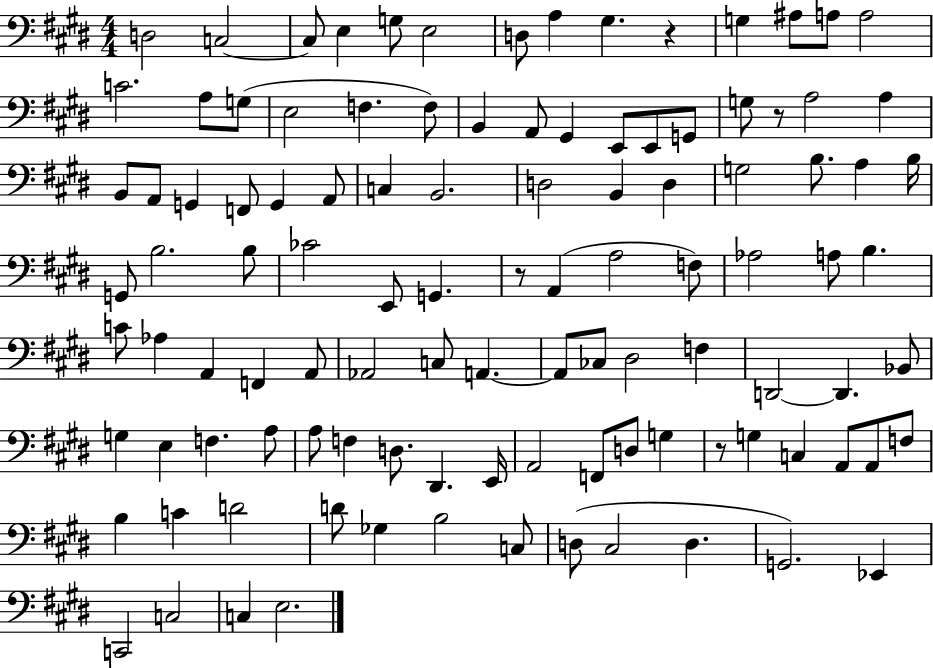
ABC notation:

X:1
T:
M:4/4
L:1/8
K:E clef=bass
=D,4 =C,4- | =C, E,2 =G, E,4 | =D, A,2 G,3 z2 | =G,2 ^A, =A, =A,4 |
=C6 A, (=G, | E,4 =F,3 =F,) | B,,2 A,, G,,2 E,, E,, =G,, | =G, z A,4 A,2 |
B,, A,, =G,,2 =F,, =G,,2 A,, | =C,2 B,,6 | =D,4 B,,2 =D,2 | =G,4 B,3/2 A,2 B,/2 |
=G,, B,6 B, | _C4 E,, =G,,3 | z (A,,2 A,4 =F,) | _A,4 =A, B,3 |
=C _A,2 =A,,2 =F,,2 =A,, | _A,,4 =C, =A,,3- | A,, _C, D,4 =F,2 | =D,,4- =D,,3 _B,, |
=G,2 E,2 =F,3 A, | A, =F,2 =D,3/2 ^D,,3 E,,/2 | A,,4 =F,, =D, =G,2 | z =G,2 =C,2 A,, A,, =F, |
B,2 =C2 =D4 | =D _G,2 B,4 =C, | (=D, C,4 =D,3 | =G,,6) _E,,2 |
=C,,4 =C,4 | =C,2 E,6 |]